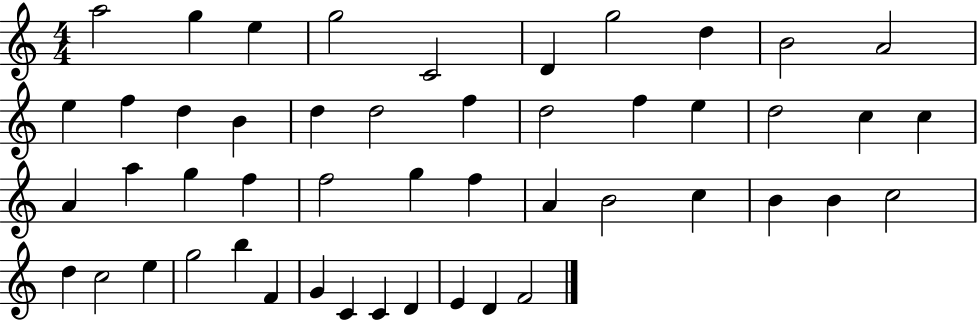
X:1
T:
M:4/4
L:1/8
K:C
a4 g2 e2 | g4 C4 | D2 g4 d2 | B4 A4 |
e2 f2 d2 B2 | d2 d4 f2 | d4 f2 e2 | d4 c2 c2 |
A2 a2 g2 f2 | f4 g2 f2 | A2 B4 c2 | B2 B2 c4 |
d2 c4 e2 | g4 b2 F2 | G2 C2 C2 D2 | E2 D2 F4 |]